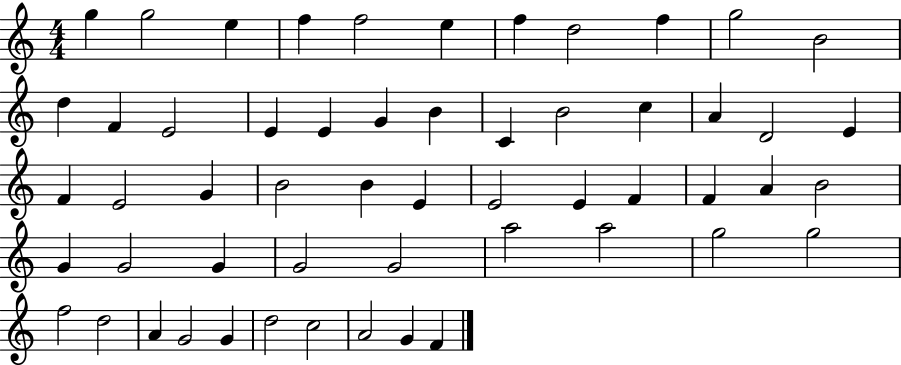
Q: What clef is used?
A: treble